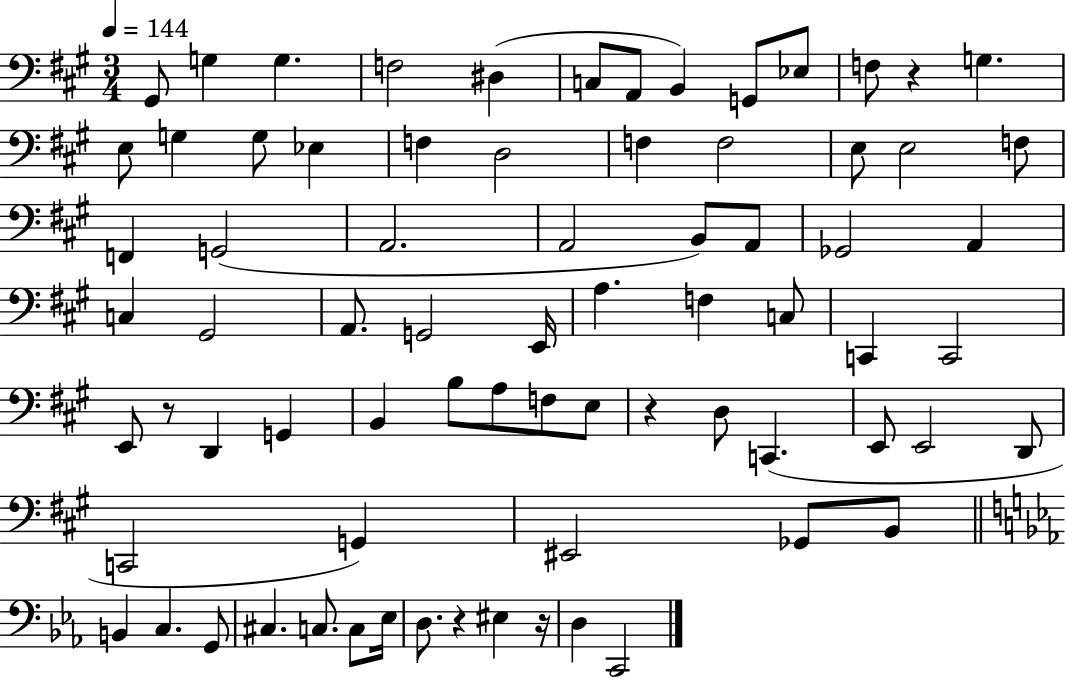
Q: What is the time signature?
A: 3/4